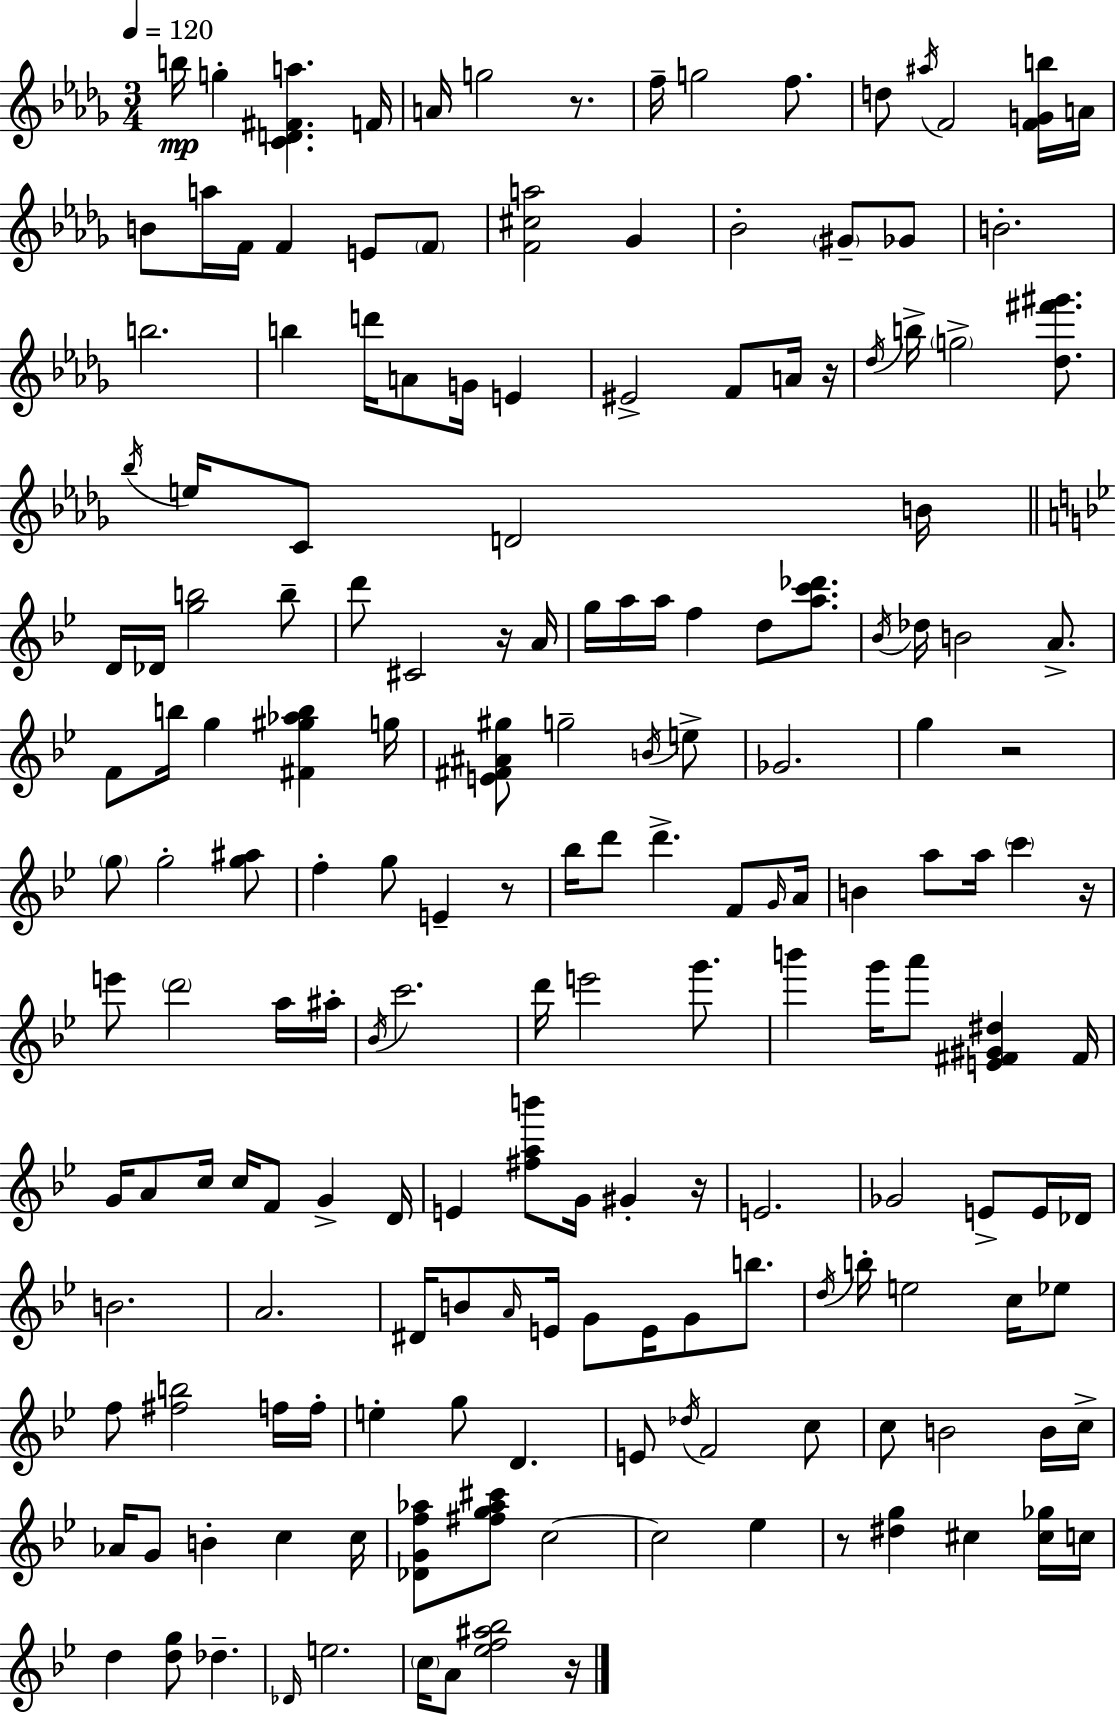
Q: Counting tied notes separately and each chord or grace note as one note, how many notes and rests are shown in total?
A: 179